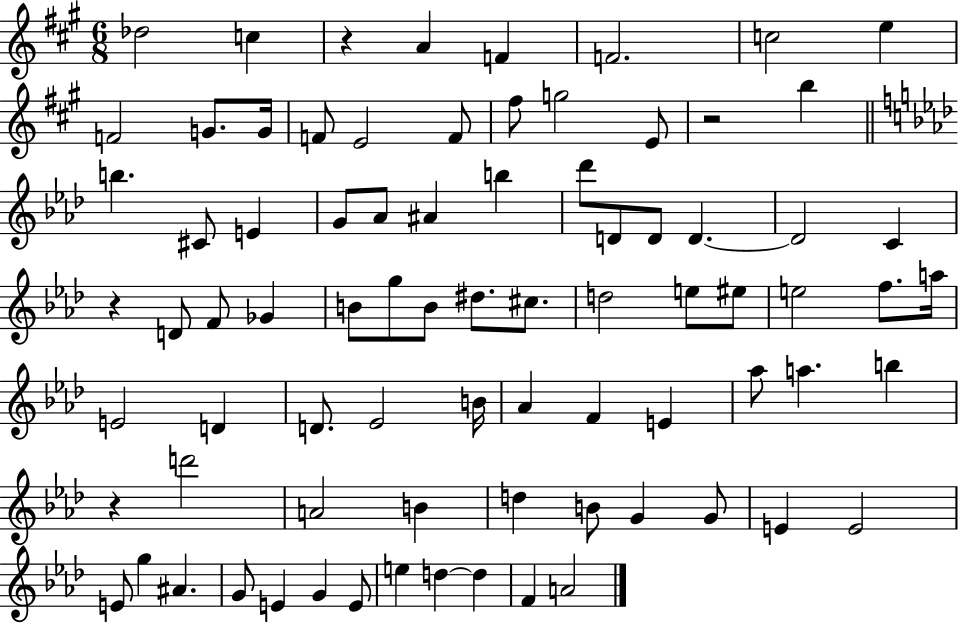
{
  \clef treble
  \numericTimeSignature
  \time 6/8
  \key a \major
  des''2 c''4 | r4 a'4 f'4 | f'2. | c''2 e''4 | \break f'2 g'8. g'16 | f'8 e'2 f'8 | fis''8 g''2 e'8 | r2 b''4 | \break \bar "||" \break \key aes \major b''4. cis'8 e'4 | g'8 aes'8 ais'4 b''4 | des'''8 d'8 d'8 d'4.~ | d'2 c'4 | \break r4 d'8 f'8 ges'4 | b'8 g''8 b'8 dis''8. cis''8. | d''2 e''8 eis''8 | e''2 f''8. a''16 | \break e'2 d'4 | d'8. ees'2 b'16 | aes'4 f'4 e'4 | aes''8 a''4. b''4 | \break r4 d'''2 | a'2 b'4 | d''4 b'8 g'4 g'8 | e'4 e'2 | \break e'8 g''4 ais'4. | g'8 e'4 g'4 e'8 | e''4 d''4~ d''4 | f'4 a'2 | \break \bar "|."
}